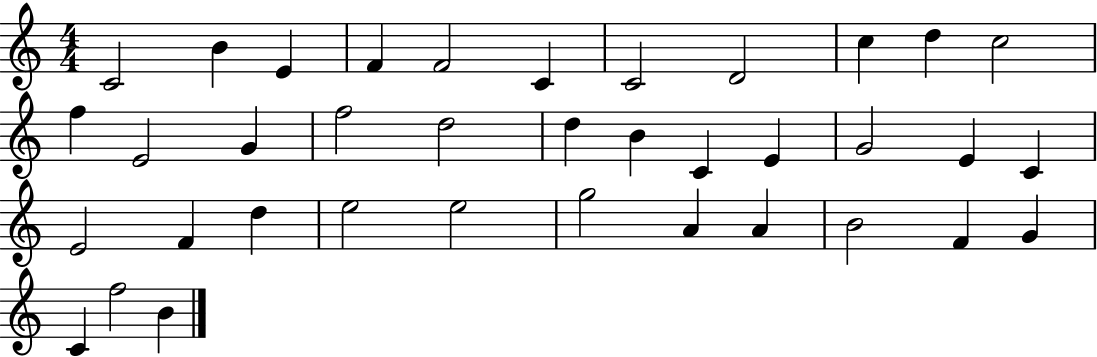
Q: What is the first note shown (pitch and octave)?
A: C4